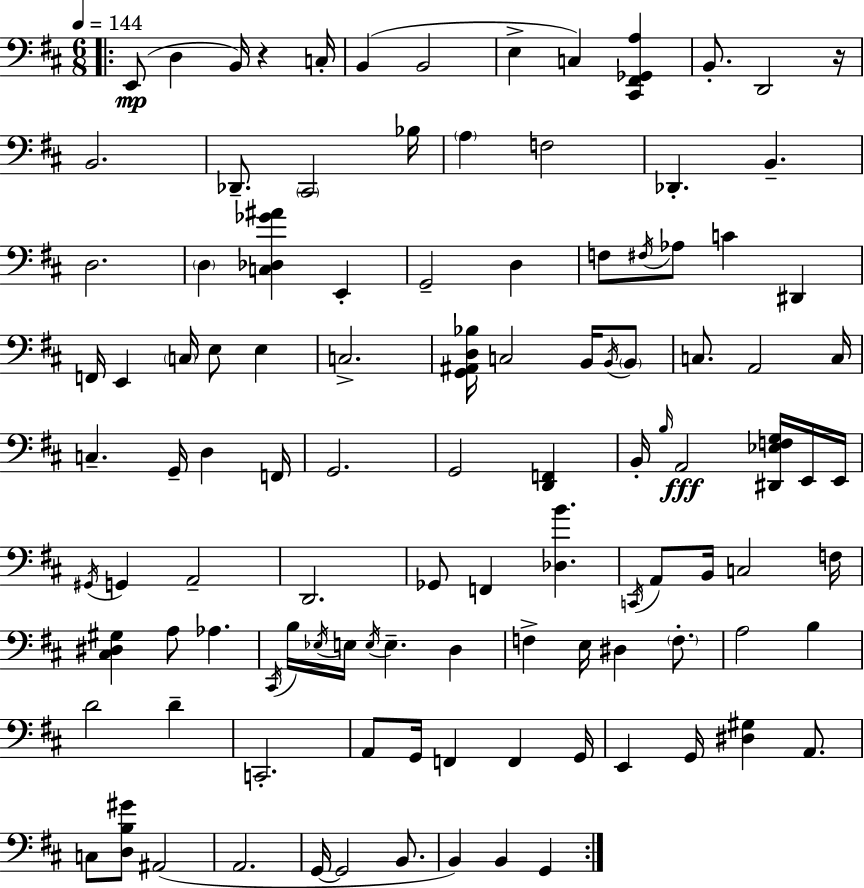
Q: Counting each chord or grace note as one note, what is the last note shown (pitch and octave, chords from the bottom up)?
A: G2